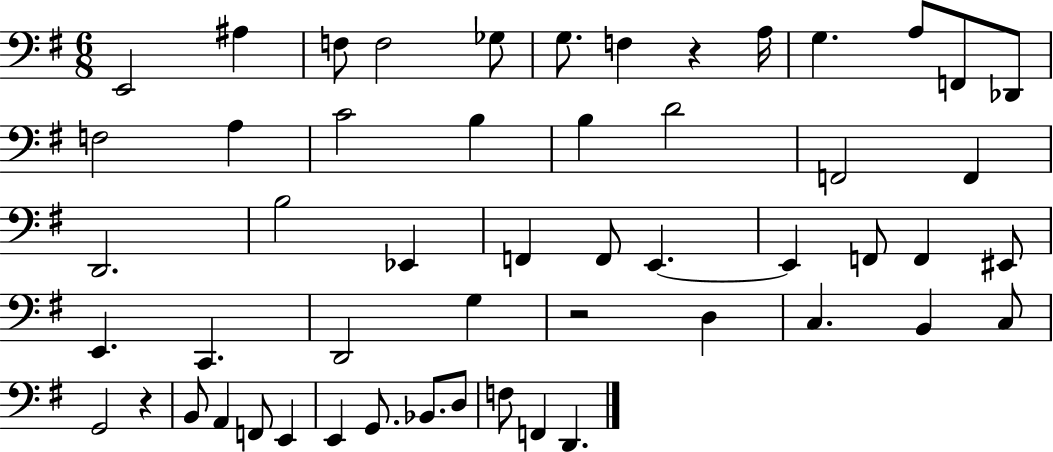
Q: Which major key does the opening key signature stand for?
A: G major